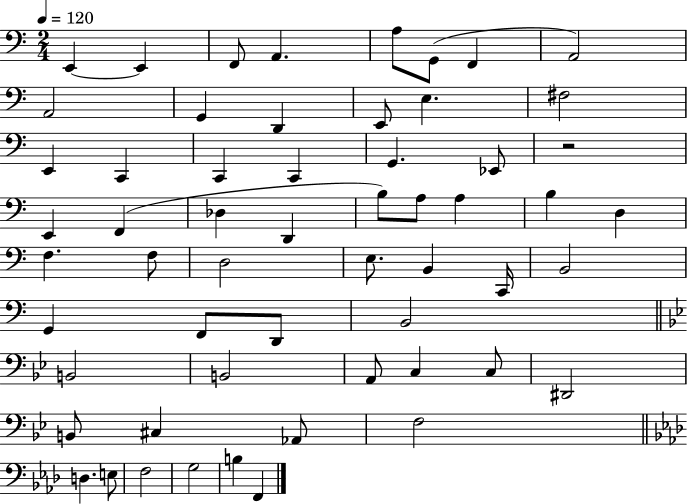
E2/q E2/q F2/e A2/q. A3/e G2/e F2/q A2/h A2/h G2/q D2/q E2/e E3/q. F#3/h E2/q C2/q C2/q C2/q G2/q. Eb2/e R/h E2/q F2/q Db3/q D2/q B3/e A3/e A3/q B3/q D3/q F3/q. F3/e D3/h E3/e. B2/q C2/s B2/h G2/q F2/e D2/e B2/h B2/h B2/h A2/e C3/q C3/e D#2/h B2/e C#3/q Ab2/e F3/h D3/q. E3/e F3/h G3/h B3/q F2/q